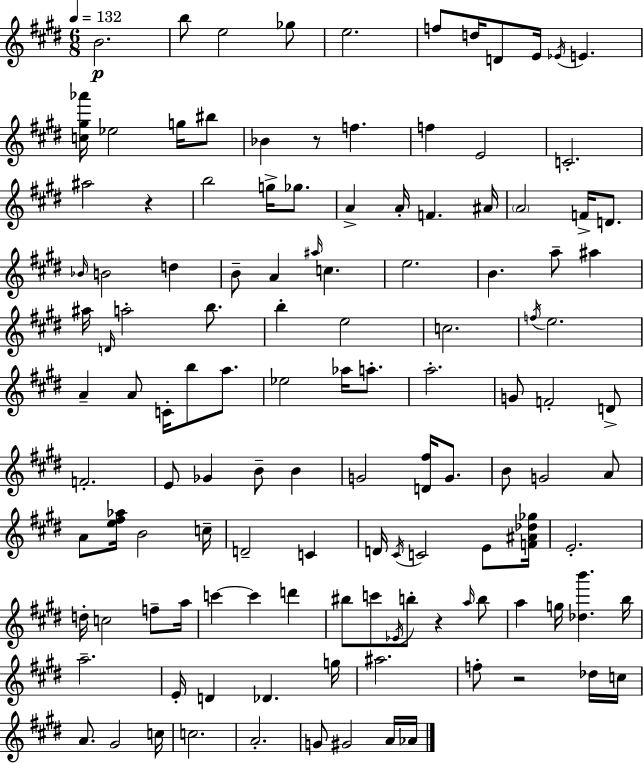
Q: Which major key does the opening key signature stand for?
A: E major